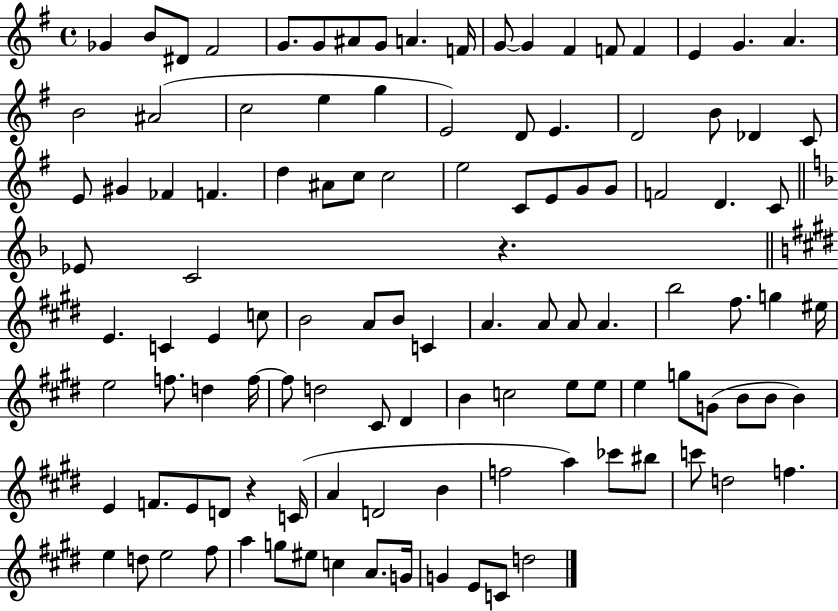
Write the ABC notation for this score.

X:1
T:
M:C
L:1/8
K:G
_G2 B ^D F4 | G3/2 G ^A G =A3 =F/2 | G- G2 F2 =F =F2 | E2 G3 A3 |
B4 (^A4 | c4 e2 g2 | E4) D E3 | D4 B _D2 C |
E ^G2 _F2 =F3 | d2 ^A c c4 | e4 C E G G | =F4 D3 C ||
K:F
_E C4 z3 ||
K:E
E3 =C2 E2 =c | B4 A B =C2 | A3 A A A3 | b4 f3/2 =g2 ^e/2 |
e4 =f3/2 =d2 =f/2- | =f =d4 C ^D2 | B2 =c4 e e | e2 =g (=G B B B2) |
E2 =F3/2 E =D z2 (=C/2 | A2 =D4 B2 | =f4 a2) _c' ^b | =c' =d4 =f3 |
e2 =d e4 f | a2 =g ^e =c2 A3/2 =G/2 | =G2 E =C =d4 |]